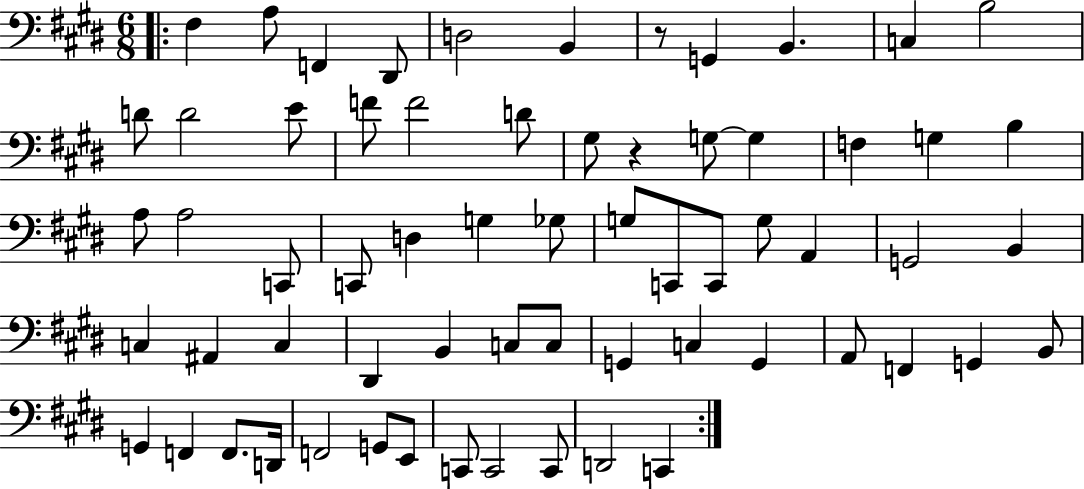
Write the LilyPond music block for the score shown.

{
  \clef bass
  \numericTimeSignature
  \time 6/8
  \key e \major
  \repeat volta 2 { \bar ".|:" fis4 a8 f,4 dis,8 | d2 b,4 | r8 g,4 b,4. | c4 b2 | \break d'8 d'2 e'8 | f'8 f'2 d'8 | gis8 r4 g8~ g4 | f4 g4 b4 | \break a8 a2 c,8 | c,8 d4 g4 ges8 | g8 c,8 c,8 g8 a,4 | g,2 b,4 | \break c4 ais,4 c4 | dis,4 b,4 c8 c8 | g,4 c4 g,4 | a,8 f,4 g,4 b,8 | \break g,4 f,4 f,8. d,16 | f,2 g,8 e,8 | c,8 c,2 c,8 | d,2 c,4 | \break }
}